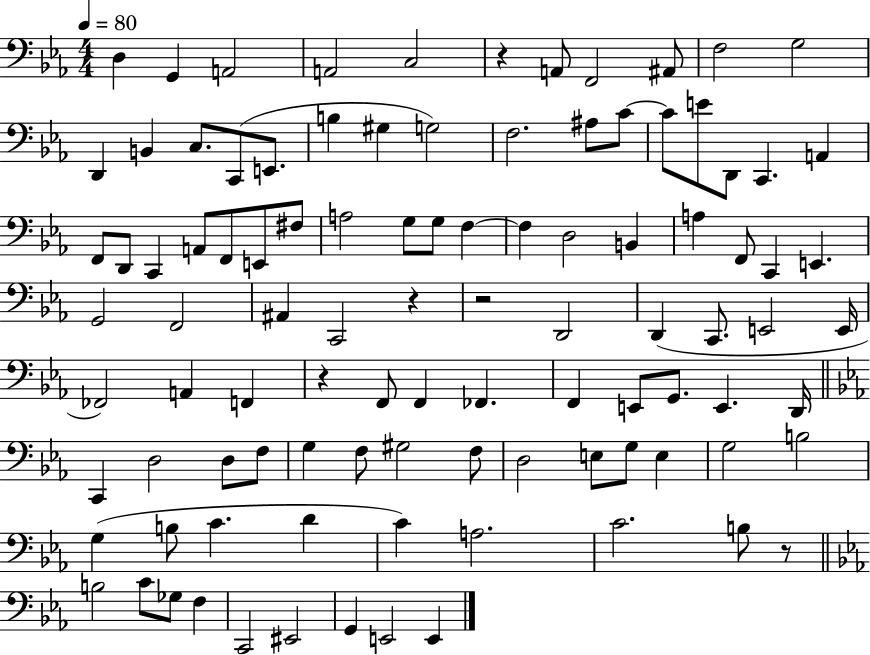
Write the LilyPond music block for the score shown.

{
  \clef bass
  \numericTimeSignature
  \time 4/4
  \key ees \major
  \tempo 4 = 80
  d4 g,4 a,2 | a,2 c2 | r4 a,8 f,2 ais,8 | f2 g2 | \break d,4 b,4 c8. c,8( e,8. | b4 gis4 g2) | f2. ais8 c'8~ | c'8 e'8 d,8 c,4. a,4 | \break f,8 d,8 c,4 a,8 f,8 e,8 fis8 | a2 g8 g8 f4~ | f4 d2 b,4 | a4 f,8 c,4 e,4. | \break g,2 f,2 | ais,4 c,2 r4 | r2 d,2 | d,4( c,8. e,2 e,16 | \break fes,2) a,4 f,4 | r4 f,8 f,4 fes,4. | f,4 e,8 g,8. e,4. d,16 | \bar "||" \break \key ees \major c,4 d2 d8 f8 | g4 f8 gis2 f8 | d2 e8 g8 e4 | g2 b2 | \break g4( b8 c'4. d'4 | c'4) a2. | c'2. b8 r8 | \bar "||" \break \key ees \major b2 c'8 ges8 f4 | c,2 eis,2 | g,4 e,2 e,4 | \bar "|."
}